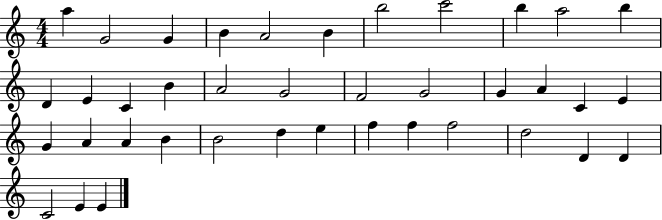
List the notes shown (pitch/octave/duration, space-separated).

A5/q G4/h G4/q B4/q A4/h B4/q B5/h C6/h B5/q A5/h B5/q D4/q E4/q C4/q B4/q A4/h G4/h F4/h G4/h G4/q A4/q C4/q E4/q G4/q A4/q A4/q B4/q B4/h D5/q E5/q F5/q F5/q F5/h D5/h D4/q D4/q C4/h E4/q E4/q